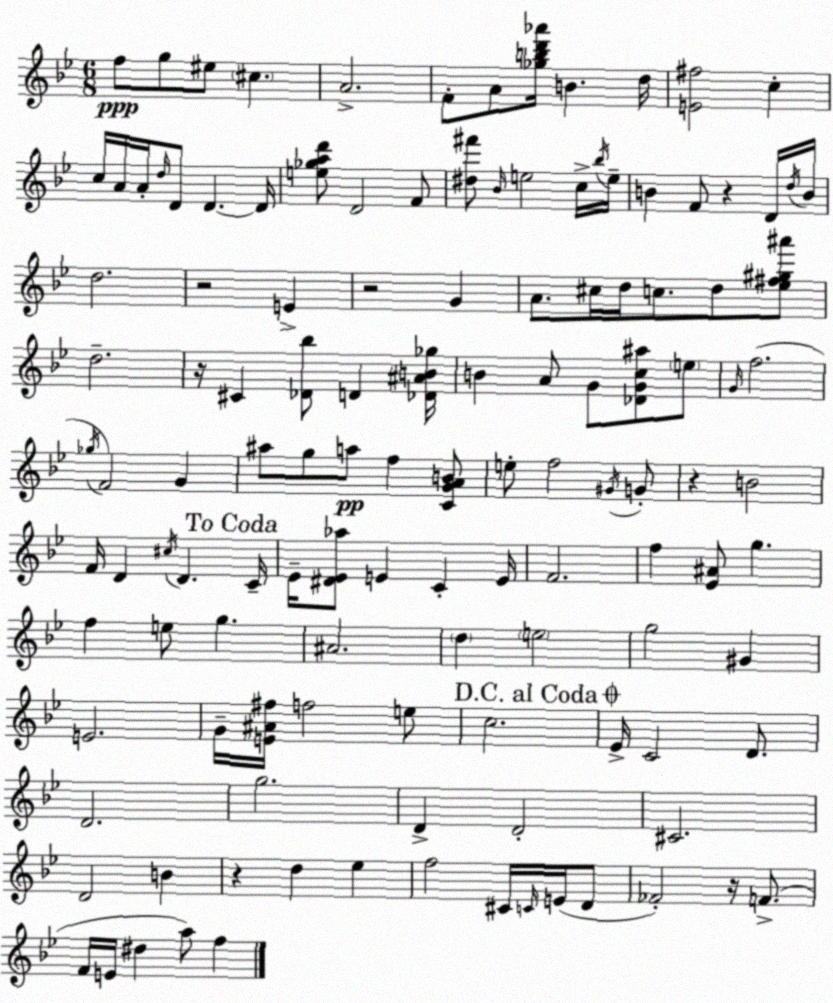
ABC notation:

X:1
T:
M:6/8
L:1/8
K:Gm
!ppp!f g ^e ^c3 | !accent!A6 | .F A [_g=bd'_a']/2 =B3 d/2 | [=E^f]4 .c2 |
c/2 A/2 .A/2 {d/2} D D3- D/2 | [=e_gad'] D4 F | [^d^f'] {B/2} =e4 !accent!c/2 {/b/2} !tenuto!=e/2 | =B2 F z2 D/2 {/d/2} =B/2 |
d6 | z4 !accent!=E2 | z4 G2 | A3/2 ^c/2 d/2 =c3/2 d [e^f^g^a'] |
!tenuto!d6 | z/2 ^C2 [_Db] =D2 [_D^A=B_g]/2 | =B2 A G [_DGc^a] =e | {G/2} (f6 |
{/_g/2} F4) =G2 | ^a g !pp!=a f2 [CG=A=B] | .=e f4 {/^G/2} .=G | z2 =B4 |
F/2 D2 {/^c/2} D3 !tenuto!=C/2 "^To Coda"| !tenuto!E/2 [^DE_a] =E2 .C2 =E/2 | F6 | f2 [E^A] g3 |
f2 =e g3 | ^A6 | d2 =e4 | g4 ^G2 |
=E6 | !tenuto!G/2 [=E^A^f]/2 =f4 =e | c6 "^D.C. al Coda"| !coda!!accent!E/2 C4 D3/2 |
D6 | g6 | !accent!D2 .D4 | ^C6 |
D4 =B2 | z2 d2 e2 | f4 ^C/2 {=C/2} (=E/2 D | ._F4) z/2 (!accent!=F3/2 |
F/2 =E/2 ^d2 a) f2 |]